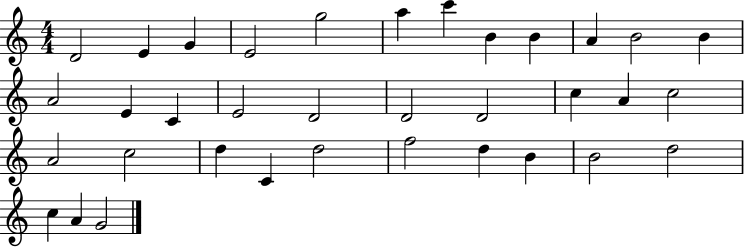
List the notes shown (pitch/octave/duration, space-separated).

D4/h E4/q G4/q E4/h G5/h A5/q C6/q B4/q B4/q A4/q B4/h B4/q A4/h E4/q C4/q E4/h D4/h D4/h D4/h C5/q A4/q C5/h A4/h C5/h D5/q C4/q D5/h F5/h D5/q B4/q B4/h D5/h C5/q A4/q G4/h